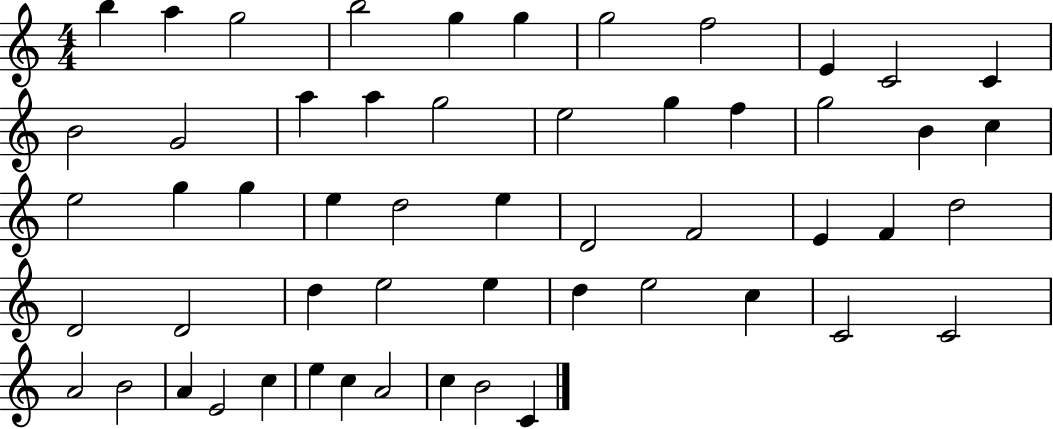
B5/q A5/q G5/h B5/h G5/q G5/q G5/h F5/h E4/q C4/h C4/q B4/h G4/h A5/q A5/q G5/h E5/h G5/q F5/q G5/h B4/q C5/q E5/h G5/q G5/q E5/q D5/h E5/q D4/h F4/h E4/q F4/q D5/h D4/h D4/h D5/q E5/h E5/q D5/q E5/h C5/q C4/h C4/h A4/h B4/h A4/q E4/h C5/q E5/q C5/q A4/h C5/q B4/h C4/q